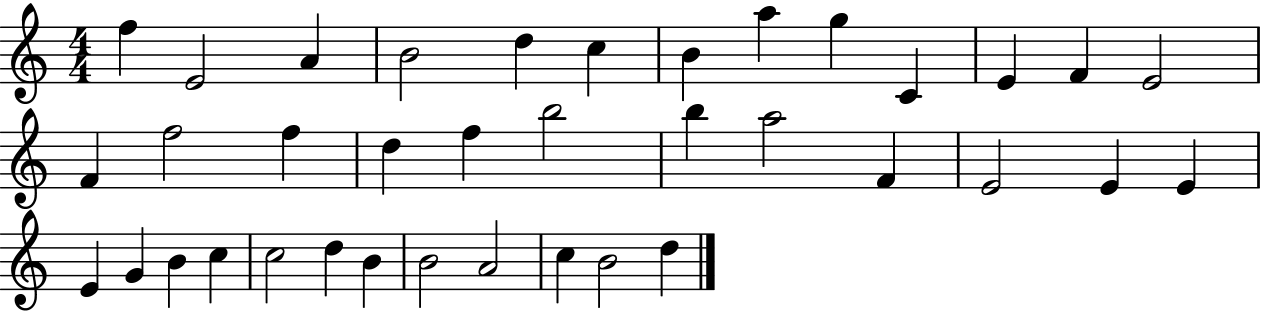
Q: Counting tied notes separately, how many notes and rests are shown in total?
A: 37